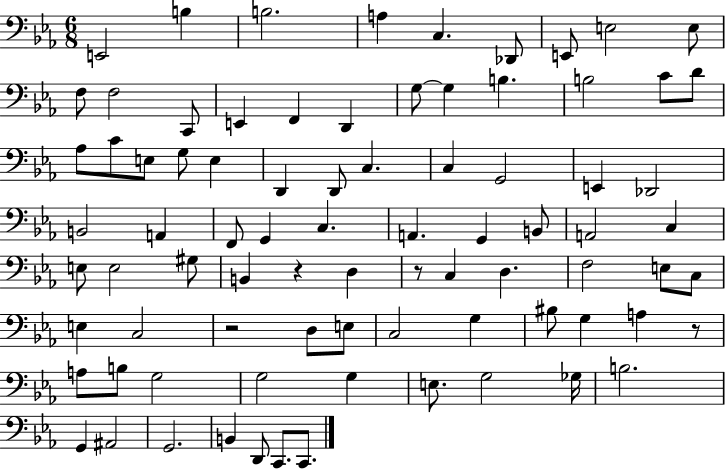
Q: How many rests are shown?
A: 4